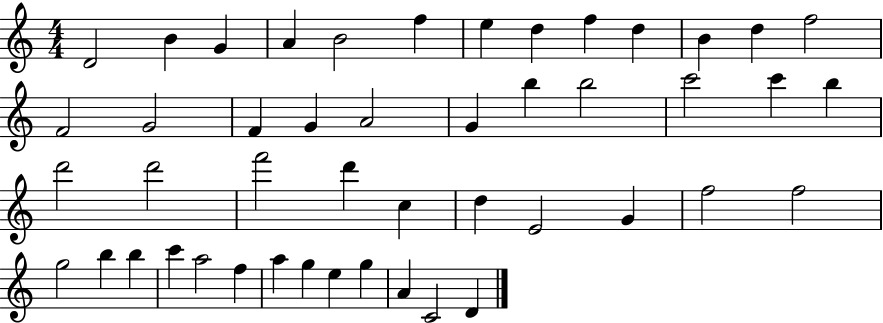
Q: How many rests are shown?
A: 0